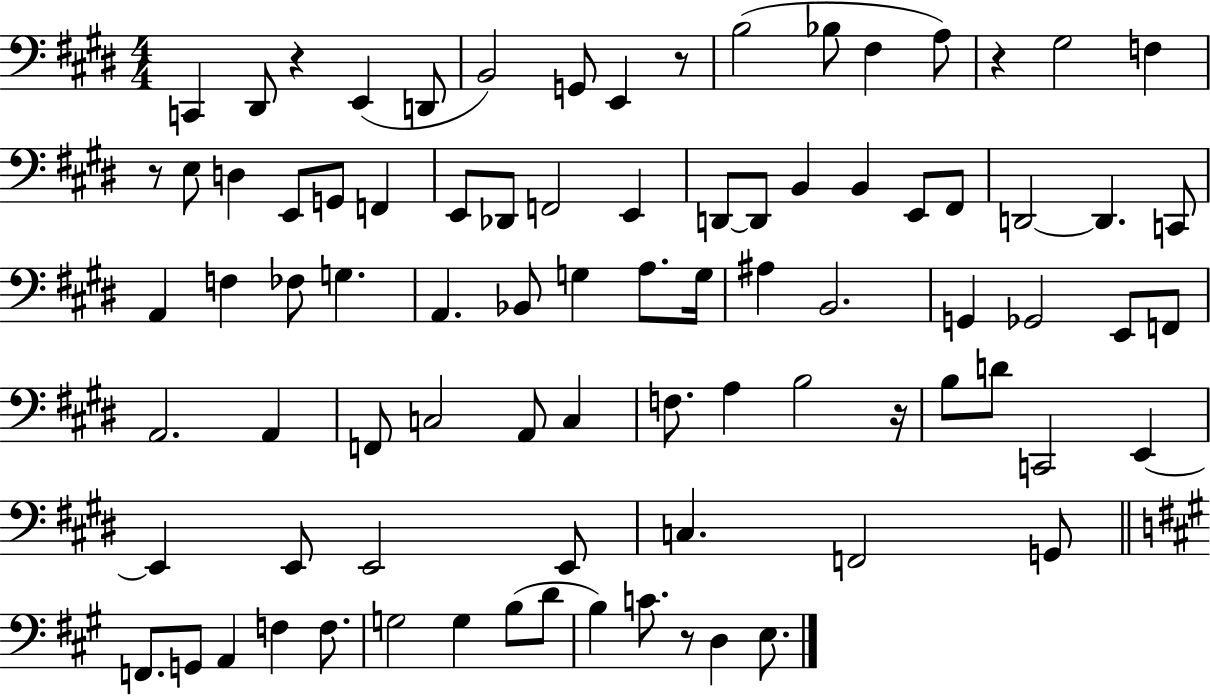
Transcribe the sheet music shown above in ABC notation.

X:1
T:
M:4/4
L:1/8
K:E clef=bass
=C,,2 D,, z2 (E,,2 =D,, | B,,4) =G,, E,,2 z | (B,4 _B, F,2 A,) | z2 G,4 =F,2 |
z E, =D,2 E,, =G,, =F,,2 | E,, _D,, =F,,4 E,,2 | =D,,- =D,, B,,2 B,,2 E,, F,, | =D,,4- =D,,3 =C,, |
A,,2 =F,2 _F, =G,3 | A,,3 _B,, =G,2 A,3/2 =G,/2 | ^A,2 B,,6 | =G,,2 _G,,4 E,, =F,, |
A,,6 A,,2 | =F,, =C,4 A,, =C,2 | =F,3/2 A,2 B,4 z/2 | B, =D =C,,4 E,,2- |
E,,2 E,, E,,4 E,, | =C,3 =F,,4 =G,, ||
K:A clef=bass
=F,,3/2 =G,, A,,2 =F,2 =F,3/2 | =G,4 =G,2 (B, D | B,2) =C3/2 z D,2 E,3/2 |]